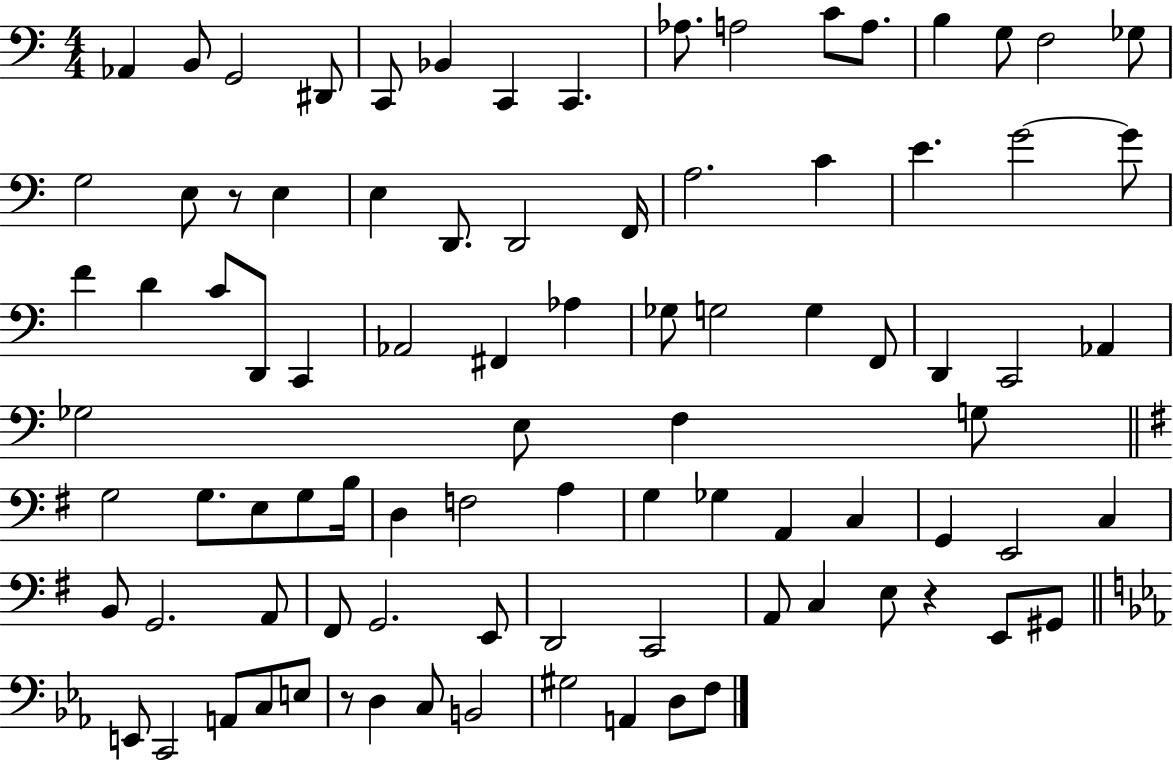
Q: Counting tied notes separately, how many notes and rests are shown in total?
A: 90